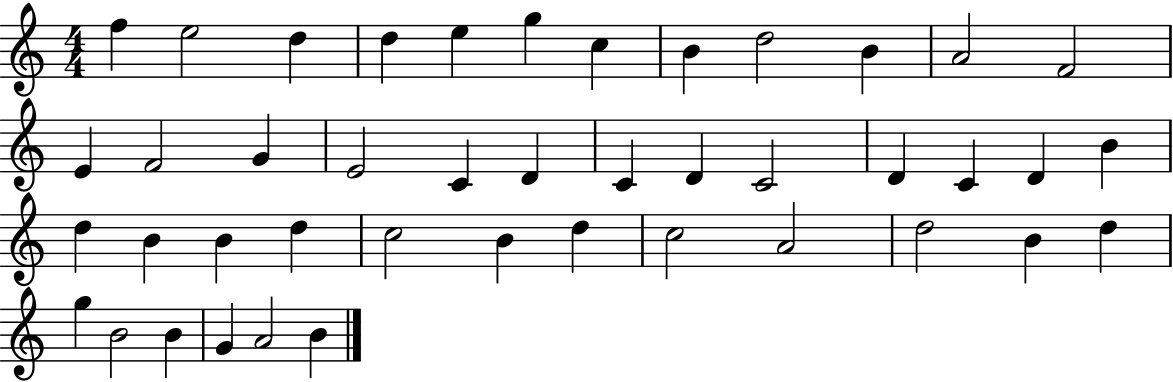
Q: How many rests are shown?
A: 0